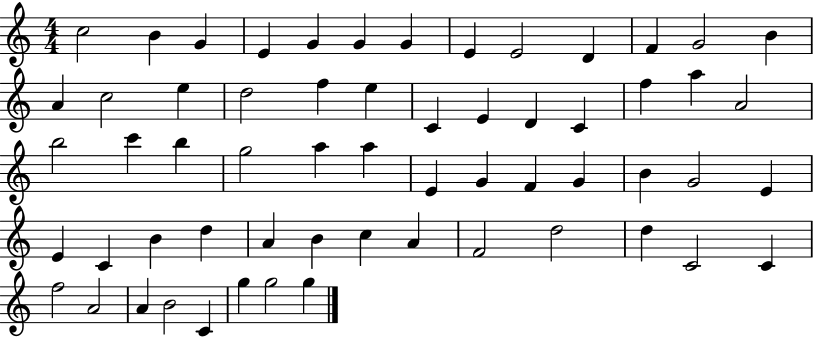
X:1
T:
M:4/4
L:1/8
K:C
c4 B2 G2 | E2 G2 G2 G2 | E2 E4 D2 | F2 G4 B2 |
A2 c4 e2 | d4 f2 e2 | C2 E2 D2 C2 | f2 a2 A4 |
b4 c'2 b2 | g4 a2 a2 | E2 G2 F2 G2 | B2 G4 E2 |
E2 C2 B2 d2 | A2 B2 c2 A2 | F4 d4 | d2 C4 C2 |
f4 A4 | A2 B4 C2 | g2 g4 g2 |]